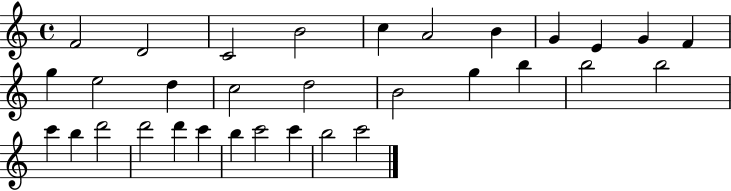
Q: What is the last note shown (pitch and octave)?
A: C6